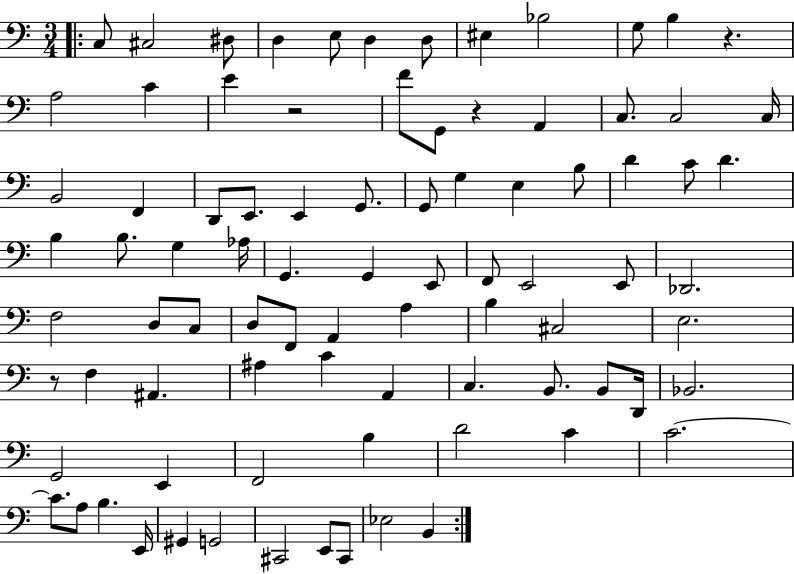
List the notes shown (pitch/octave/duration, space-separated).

C3/e C#3/h D#3/e D3/q E3/e D3/q D3/e E#3/q Bb3/h G3/e B3/q R/q. A3/h C4/q E4/q R/h F4/e G2/e R/q A2/q C3/e. C3/h C3/s B2/h F2/q D2/e E2/e. E2/q G2/e. G2/e G3/q E3/q B3/e D4/q C4/e D4/q. B3/q B3/e. G3/q Ab3/s G2/q. G2/q E2/e F2/e E2/h E2/e Db2/h. F3/h D3/e C3/e D3/e F2/e A2/q A3/q B3/q C#3/h E3/h. R/e F3/q A#2/q. A#3/q C4/q A2/q C3/q. B2/e. B2/e D2/s Bb2/h. G2/h E2/q F2/h B3/q D4/h C4/q C4/h. C4/e. A3/e B3/q. E2/s G#2/q G2/h C#2/h E2/e C#2/e Eb3/h B2/q